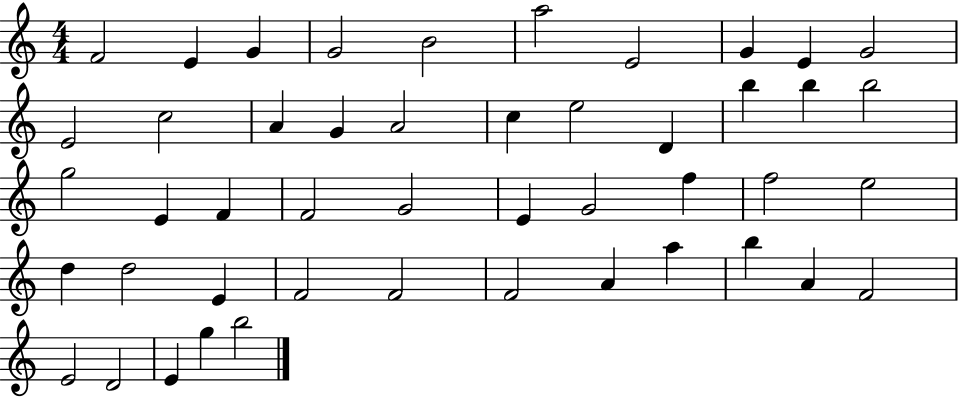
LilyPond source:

{
  \clef treble
  \numericTimeSignature
  \time 4/4
  \key c \major
  f'2 e'4 g'4 | g'2 b'2 | a''2 e'2 | g'4 e'4 g'2 | \break e'2 c''2 | a'4 g'4 a'2 | c''4 e''2 d'4 | b''4 b''4 b''2 | \break g''2 e'4 f'4 | f'2 g'2 | e'4 g'2 f''4 | f''2 e''2 | \break d''4 d''2 e'4 | f'2 f'2 | f'2 a'4 a''4 | b''4 a'4 f'2 | \break e'2 d'2 | e'4 g''4 b''2 | \bar "|."
}